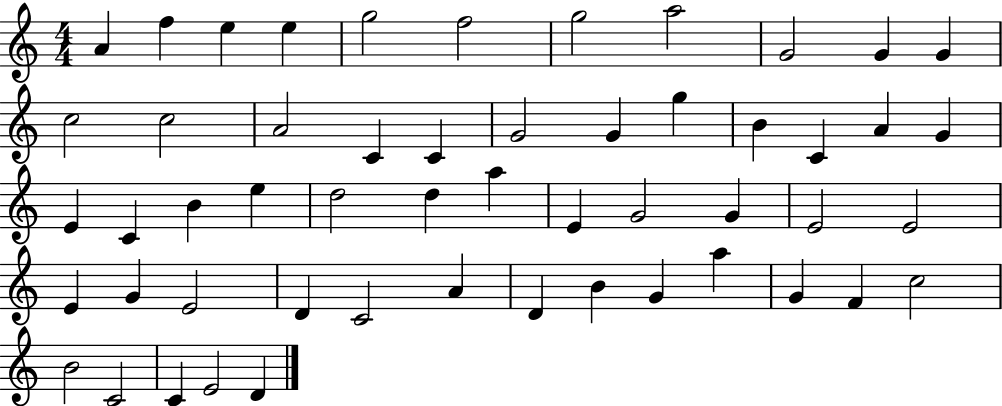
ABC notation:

X:1
T:
M:4/4
L:1/8
K:C
A2 f2 e2 e2 | g4 f4 | g4 a4 | G4 G2 G2 |
c4 c4 | A4 C2 C2 | G4 G2 g2 | B2 C2 A2 G2 |
E2 C2 B2 e2 | d4 d2 a2 | E2 G4 G2 | E4 E4 |
E2 G2 E4 | D2 C4 A2 | D2 B2 G2 a2 | G2 F2 c4 |
B4 C4 | C2 E4 D2 |]